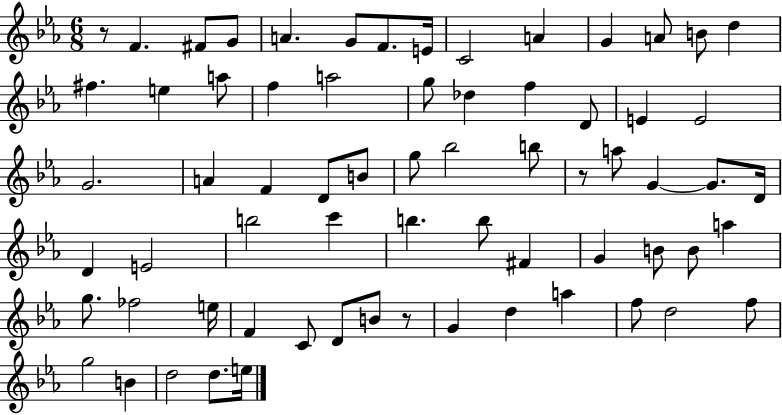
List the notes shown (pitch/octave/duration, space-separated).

R/e F4/q. F#4/e G4/e A4/q. G4/e F4/e. E4/s C4/h A4/q G4/q A4/e B4/e D5/q F#5/q. E5/q A5/e F5/q A5/h G5/e Db5/q F5/q D4/e E4/q E4/h G4/h. A4/q F4/q D4/e B4/e G5/e Bb5/h B5/e R/e A5/e G4/q G4/e. D4/s D4/q E4/h B5/h C6/q B5/q. B5/e F#4/q G4/q B4/e B4/e A5/q G5/e. Fb5/h E5/s F4/q C4/e D4/e B4/e R/e G4/q D5/q A5/q F5/e D5/h F5/e G5/h B4/q D5/h D5/e. E5/s